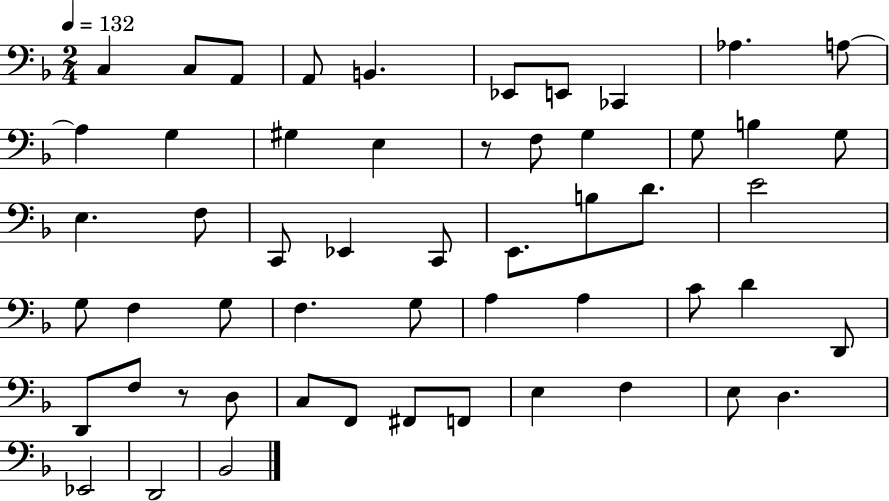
{
  \clef bass
  \numericTimeSignature
  \time 2/4
  \key f \major
  \tempo 4 = 132
  c4 c8 a,8 | a,8 b,4. | ees,8 e,8 ces,4 | aes4. a8~ | \break a4 g4 | gis4 e4 | r8 f8 g4 | g8 b4 g8 | \break e4. f8 | c,8 ees,4 c,8 | e,8. b8 d'8. | e'2 | \break g8 f4 g8 | f4. g8 | a4 a4 | c'8 d'4 d,8 | \break d,8 f8 r8 d8 | c8 f,8 fis,8 f,8 | e4 f4 | e8 d4. | \break ees,2 | d,2 | bes,2 | \bar "|."
}